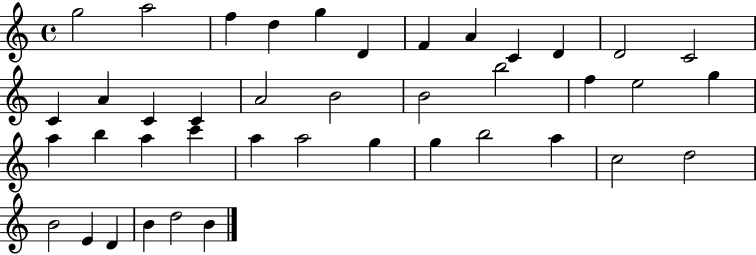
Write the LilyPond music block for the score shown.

{
  \clef treble
  \time 4/4
  \defaultTimeSignature
  \key c \major
  g''2 a''2 | f''4 d''4 g''4 d'4 | f'4 a'4 c'4 d'4 | d'2 c'2 | \break c'4 a'4 c'4 c'4 | a'2 b'2 | b'2 b''2 | f''4 e''2 g''4 | \break a''4 b''4 a''4 c'''4 | a''4 a''2 g''4 | g''4 b''2 a''4 | c''2 d''2 | \break b'2 e'4 d'4 | b'4 d''2 b'4 | \bar "|."
}